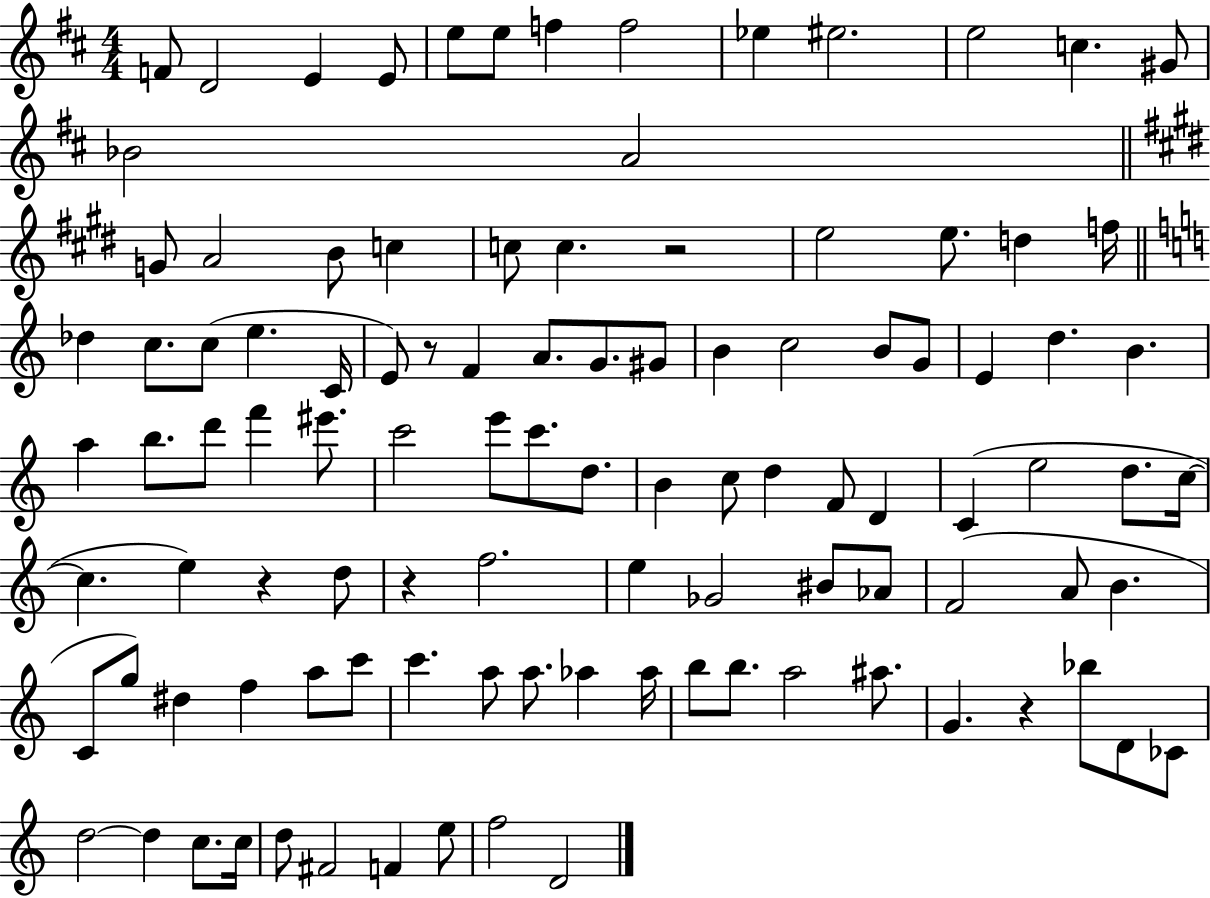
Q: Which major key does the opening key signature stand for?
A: D major